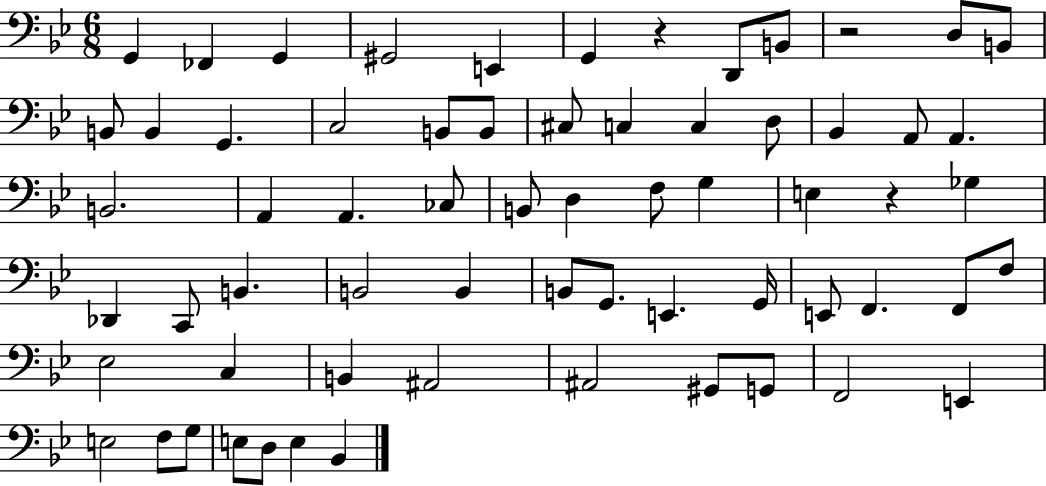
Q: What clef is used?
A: bass